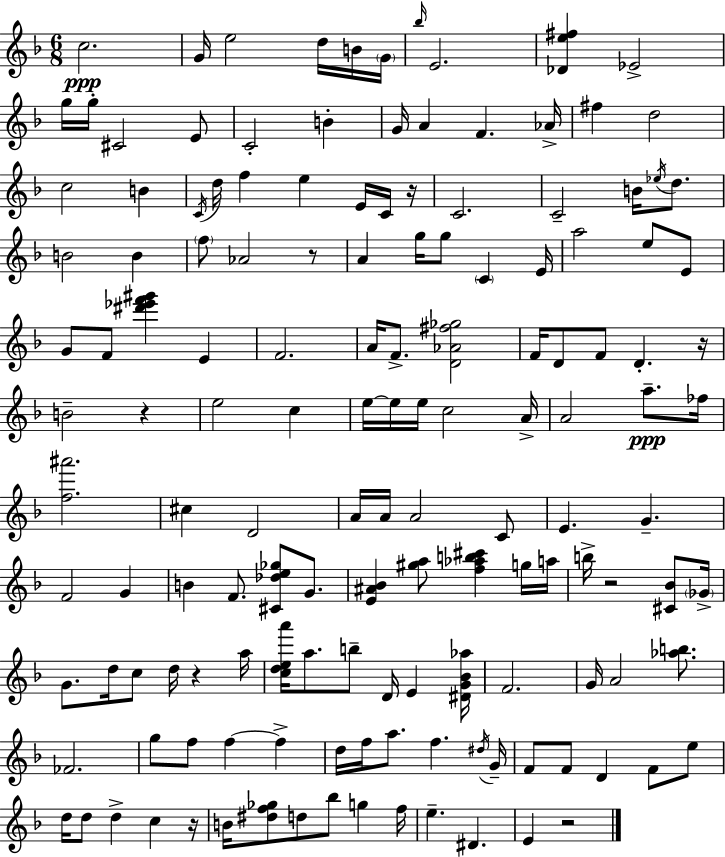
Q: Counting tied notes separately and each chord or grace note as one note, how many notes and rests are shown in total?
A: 145